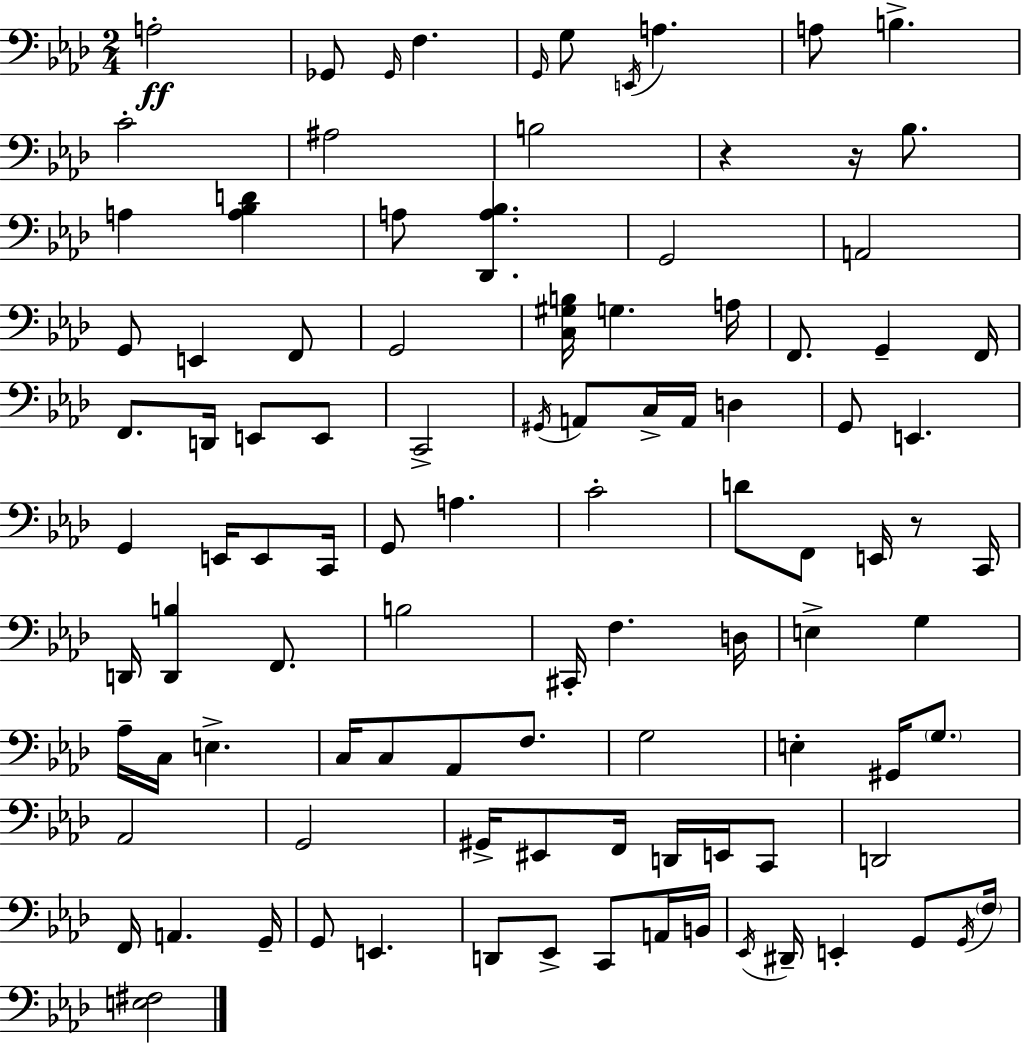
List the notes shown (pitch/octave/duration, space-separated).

A3/h Gb2/e {Gb2/s} F3/q. {G2/s} G3/e {E2/s} A3/q. A3/e B3/q. C4/h A#3/h B3/h R/q R/s Bb3/e. A3/q [A3,Bb3,D4]/q A3/e [Db2,A3,Bb3]/q. G2/h A2/h G2/e E2/q F2/e G2/h [C3,G#3,B3]/s G3/q. A3/s F2/e. G2/q F2/s F2/e. D2/s E2/e E2/e C2/h {G#2/s} A2/e C3/s A2/s D3/q G2/e E2/q. G2/q E2/s E2/e C2/s G2/e A3/q. C4/h D4/e F2/e E2/s R/e C2/s D2/s [D2,B3]/q F2/e. B3/h C#2/s F3/q. D3/s E3/q G3/q Ab3/s C3/s E3/q. C3/s C3/e Ab2/e F3/e. G3/h E3/q G#2/s G3/e. Ab2/h G2/h G#2/s E#2/e F2/s D2/s E2/s C2/e D2/h F2/s A2/q. G2/s G2/e E2/q. D2/e Eb2/e C2/e A2/s B2/s {Eb2/s} D#2/s E2/q G2/e {G2/s} F3/s [E3,F#3]/h